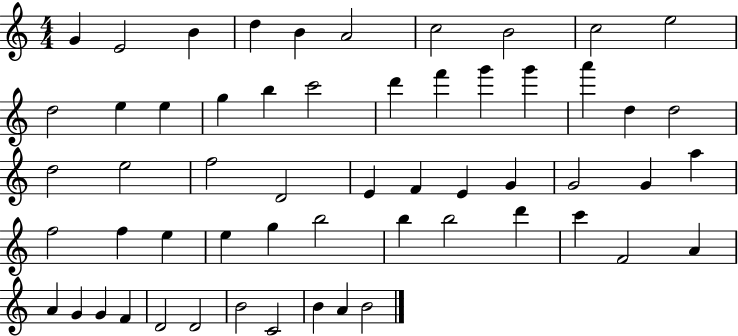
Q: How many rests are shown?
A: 0